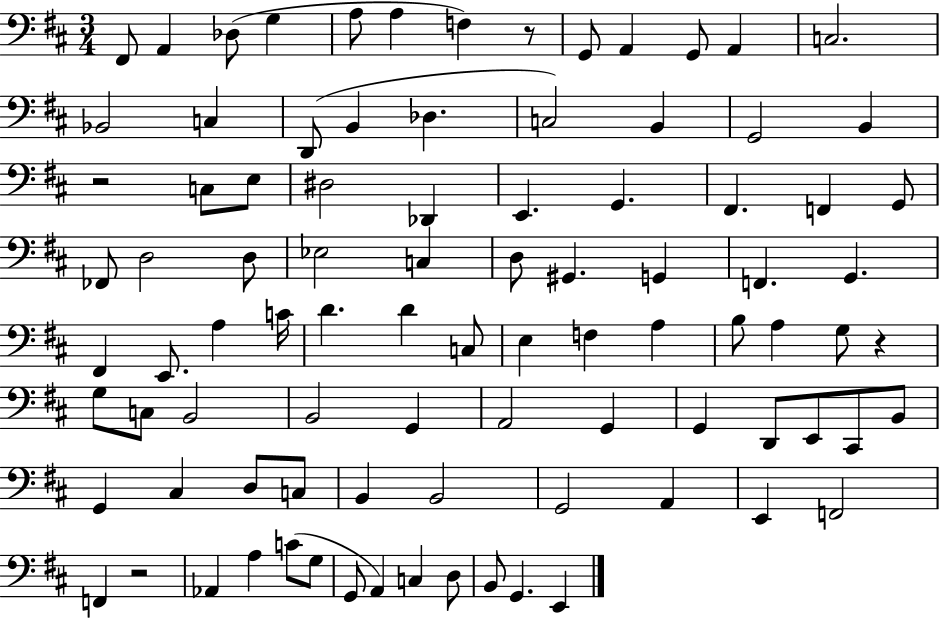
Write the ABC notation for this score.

X:1
T:
M:3/4
L:1/8
K:D clef=bass
F,, A,,2 (_D, G,2 | A, A,2 =F,2) z | G,, A,,2 G,, A,,2 | =C,6 |
_B,,4 =C,2 | (D,, B,,2 _D,3 | =C,4) B,,2 | G,,4 B,,2 |
z4 =C, E, | ^D,4 _D,,2 | E,,3 G,,3 | F,,3 =F,,2 G,, |
_F,, D,4 D, | _E,4 =C,2 | D, ^G,,3 =G,,2 | =F,,3 G,,3 |
F,,2 E,,3/2 A,2 =C/2 | D3 D2 =C, | E,2 =F,2 A,2 | B, A,2 G, z2 |
G, =C, B,,4 | B,,4 G,,2 | A,,4 G,,2 | G,,2 D,, E,, C,, B,, |
G,,2 C,2 D, =C, | B,,2 B,,4 | G,,4 A,,2 | E,,2 =F,,4 |
=F,,2 z4 | _A,,2 =A,2 (=C G, | G,, A,,2) =C,2 D, | B,, G,,3 E,,2 |]